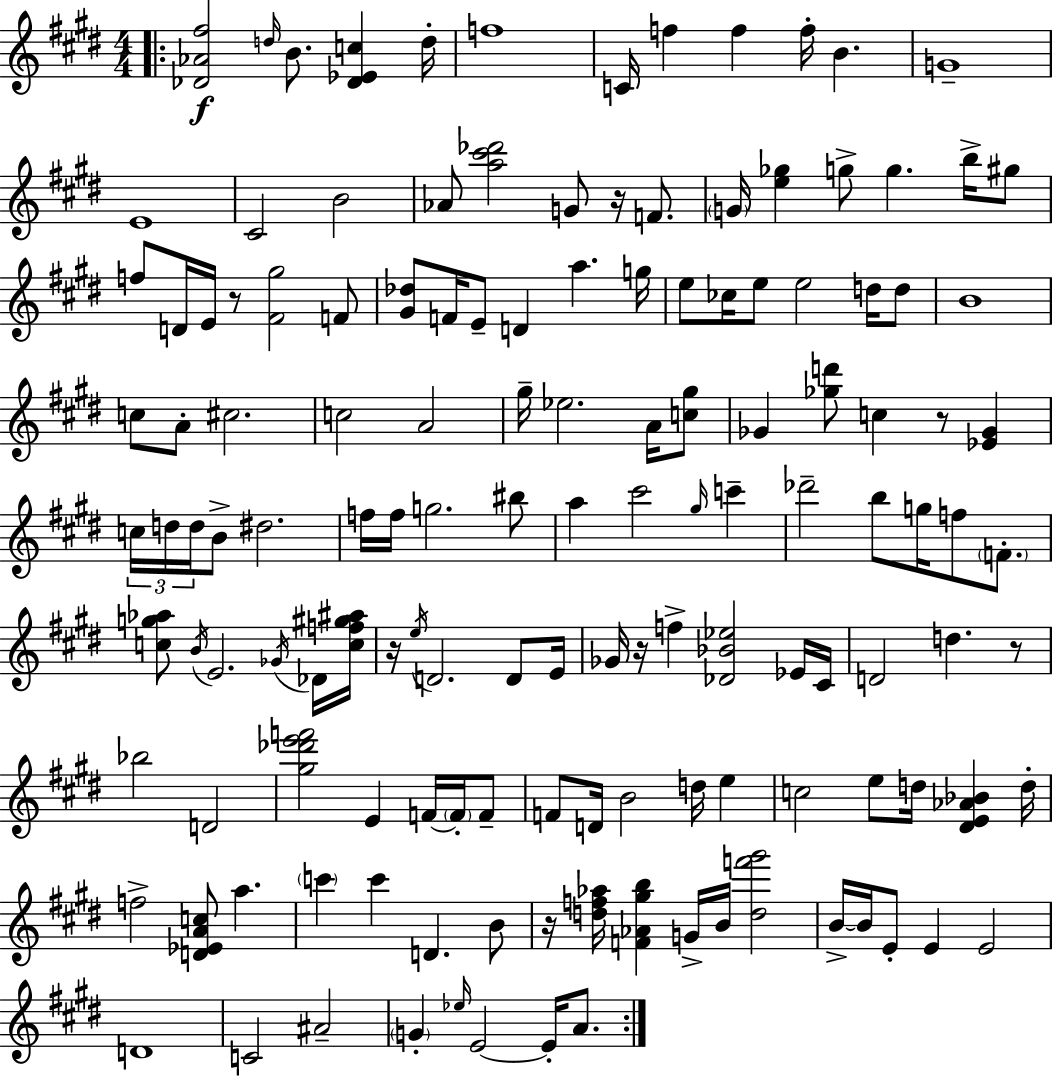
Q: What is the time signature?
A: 4/4